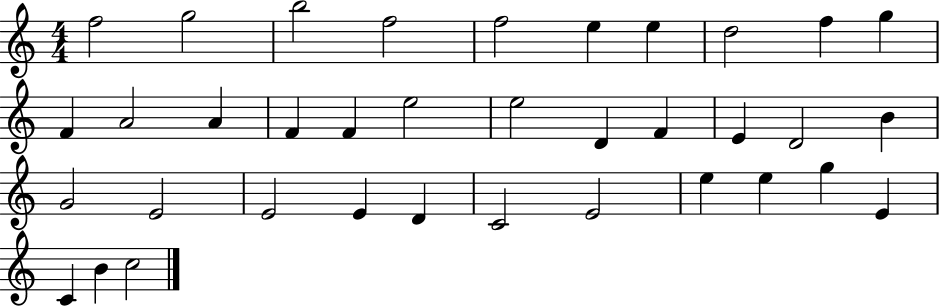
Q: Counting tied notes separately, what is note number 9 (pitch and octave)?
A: F5